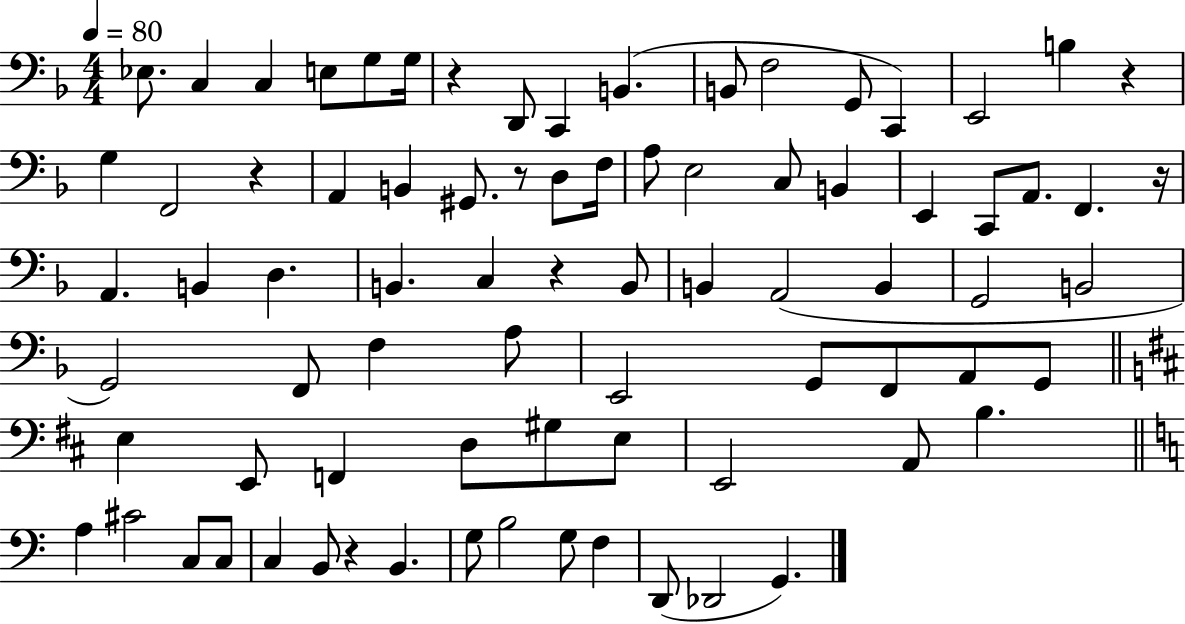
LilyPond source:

{
  \clef bass
  \numericTimeSignature
  \time 4/4
  \key f \major
  \tempo 4 = 80
  ees8. c4 c4 e8 g8 g16 | r4 d,8 c,4 b,4.( | b,8 f2 g,8 c,4) | e,2 b4 r4 | \break g4 f,2 r4 | a,4 b,4 gis,8. r8 d8 f16 | a8 e2 c8 b,4 | e,4 c,8 a,8. f,4. r16 | \break a,4. b,4 d4. | b,4. c4 r4 b,8 | b,4 a,2( b,4 | g,2 b,2 | \break g,2) f,8 f4 a8 | e,2 g,8 f,8 a,8 g,8 | \bar "||" \break \key d \major e4 e,8 f,4 d8 gis8 e8 | e,2 a,8 b4. | \bar "||" \break \key a \minor a4 cis'2 c8 c8 | c4 b,8 r4 b,4. | g8 b2 g8 f4 | d,8( des,2 g,4.) | \break \bar "|."
}